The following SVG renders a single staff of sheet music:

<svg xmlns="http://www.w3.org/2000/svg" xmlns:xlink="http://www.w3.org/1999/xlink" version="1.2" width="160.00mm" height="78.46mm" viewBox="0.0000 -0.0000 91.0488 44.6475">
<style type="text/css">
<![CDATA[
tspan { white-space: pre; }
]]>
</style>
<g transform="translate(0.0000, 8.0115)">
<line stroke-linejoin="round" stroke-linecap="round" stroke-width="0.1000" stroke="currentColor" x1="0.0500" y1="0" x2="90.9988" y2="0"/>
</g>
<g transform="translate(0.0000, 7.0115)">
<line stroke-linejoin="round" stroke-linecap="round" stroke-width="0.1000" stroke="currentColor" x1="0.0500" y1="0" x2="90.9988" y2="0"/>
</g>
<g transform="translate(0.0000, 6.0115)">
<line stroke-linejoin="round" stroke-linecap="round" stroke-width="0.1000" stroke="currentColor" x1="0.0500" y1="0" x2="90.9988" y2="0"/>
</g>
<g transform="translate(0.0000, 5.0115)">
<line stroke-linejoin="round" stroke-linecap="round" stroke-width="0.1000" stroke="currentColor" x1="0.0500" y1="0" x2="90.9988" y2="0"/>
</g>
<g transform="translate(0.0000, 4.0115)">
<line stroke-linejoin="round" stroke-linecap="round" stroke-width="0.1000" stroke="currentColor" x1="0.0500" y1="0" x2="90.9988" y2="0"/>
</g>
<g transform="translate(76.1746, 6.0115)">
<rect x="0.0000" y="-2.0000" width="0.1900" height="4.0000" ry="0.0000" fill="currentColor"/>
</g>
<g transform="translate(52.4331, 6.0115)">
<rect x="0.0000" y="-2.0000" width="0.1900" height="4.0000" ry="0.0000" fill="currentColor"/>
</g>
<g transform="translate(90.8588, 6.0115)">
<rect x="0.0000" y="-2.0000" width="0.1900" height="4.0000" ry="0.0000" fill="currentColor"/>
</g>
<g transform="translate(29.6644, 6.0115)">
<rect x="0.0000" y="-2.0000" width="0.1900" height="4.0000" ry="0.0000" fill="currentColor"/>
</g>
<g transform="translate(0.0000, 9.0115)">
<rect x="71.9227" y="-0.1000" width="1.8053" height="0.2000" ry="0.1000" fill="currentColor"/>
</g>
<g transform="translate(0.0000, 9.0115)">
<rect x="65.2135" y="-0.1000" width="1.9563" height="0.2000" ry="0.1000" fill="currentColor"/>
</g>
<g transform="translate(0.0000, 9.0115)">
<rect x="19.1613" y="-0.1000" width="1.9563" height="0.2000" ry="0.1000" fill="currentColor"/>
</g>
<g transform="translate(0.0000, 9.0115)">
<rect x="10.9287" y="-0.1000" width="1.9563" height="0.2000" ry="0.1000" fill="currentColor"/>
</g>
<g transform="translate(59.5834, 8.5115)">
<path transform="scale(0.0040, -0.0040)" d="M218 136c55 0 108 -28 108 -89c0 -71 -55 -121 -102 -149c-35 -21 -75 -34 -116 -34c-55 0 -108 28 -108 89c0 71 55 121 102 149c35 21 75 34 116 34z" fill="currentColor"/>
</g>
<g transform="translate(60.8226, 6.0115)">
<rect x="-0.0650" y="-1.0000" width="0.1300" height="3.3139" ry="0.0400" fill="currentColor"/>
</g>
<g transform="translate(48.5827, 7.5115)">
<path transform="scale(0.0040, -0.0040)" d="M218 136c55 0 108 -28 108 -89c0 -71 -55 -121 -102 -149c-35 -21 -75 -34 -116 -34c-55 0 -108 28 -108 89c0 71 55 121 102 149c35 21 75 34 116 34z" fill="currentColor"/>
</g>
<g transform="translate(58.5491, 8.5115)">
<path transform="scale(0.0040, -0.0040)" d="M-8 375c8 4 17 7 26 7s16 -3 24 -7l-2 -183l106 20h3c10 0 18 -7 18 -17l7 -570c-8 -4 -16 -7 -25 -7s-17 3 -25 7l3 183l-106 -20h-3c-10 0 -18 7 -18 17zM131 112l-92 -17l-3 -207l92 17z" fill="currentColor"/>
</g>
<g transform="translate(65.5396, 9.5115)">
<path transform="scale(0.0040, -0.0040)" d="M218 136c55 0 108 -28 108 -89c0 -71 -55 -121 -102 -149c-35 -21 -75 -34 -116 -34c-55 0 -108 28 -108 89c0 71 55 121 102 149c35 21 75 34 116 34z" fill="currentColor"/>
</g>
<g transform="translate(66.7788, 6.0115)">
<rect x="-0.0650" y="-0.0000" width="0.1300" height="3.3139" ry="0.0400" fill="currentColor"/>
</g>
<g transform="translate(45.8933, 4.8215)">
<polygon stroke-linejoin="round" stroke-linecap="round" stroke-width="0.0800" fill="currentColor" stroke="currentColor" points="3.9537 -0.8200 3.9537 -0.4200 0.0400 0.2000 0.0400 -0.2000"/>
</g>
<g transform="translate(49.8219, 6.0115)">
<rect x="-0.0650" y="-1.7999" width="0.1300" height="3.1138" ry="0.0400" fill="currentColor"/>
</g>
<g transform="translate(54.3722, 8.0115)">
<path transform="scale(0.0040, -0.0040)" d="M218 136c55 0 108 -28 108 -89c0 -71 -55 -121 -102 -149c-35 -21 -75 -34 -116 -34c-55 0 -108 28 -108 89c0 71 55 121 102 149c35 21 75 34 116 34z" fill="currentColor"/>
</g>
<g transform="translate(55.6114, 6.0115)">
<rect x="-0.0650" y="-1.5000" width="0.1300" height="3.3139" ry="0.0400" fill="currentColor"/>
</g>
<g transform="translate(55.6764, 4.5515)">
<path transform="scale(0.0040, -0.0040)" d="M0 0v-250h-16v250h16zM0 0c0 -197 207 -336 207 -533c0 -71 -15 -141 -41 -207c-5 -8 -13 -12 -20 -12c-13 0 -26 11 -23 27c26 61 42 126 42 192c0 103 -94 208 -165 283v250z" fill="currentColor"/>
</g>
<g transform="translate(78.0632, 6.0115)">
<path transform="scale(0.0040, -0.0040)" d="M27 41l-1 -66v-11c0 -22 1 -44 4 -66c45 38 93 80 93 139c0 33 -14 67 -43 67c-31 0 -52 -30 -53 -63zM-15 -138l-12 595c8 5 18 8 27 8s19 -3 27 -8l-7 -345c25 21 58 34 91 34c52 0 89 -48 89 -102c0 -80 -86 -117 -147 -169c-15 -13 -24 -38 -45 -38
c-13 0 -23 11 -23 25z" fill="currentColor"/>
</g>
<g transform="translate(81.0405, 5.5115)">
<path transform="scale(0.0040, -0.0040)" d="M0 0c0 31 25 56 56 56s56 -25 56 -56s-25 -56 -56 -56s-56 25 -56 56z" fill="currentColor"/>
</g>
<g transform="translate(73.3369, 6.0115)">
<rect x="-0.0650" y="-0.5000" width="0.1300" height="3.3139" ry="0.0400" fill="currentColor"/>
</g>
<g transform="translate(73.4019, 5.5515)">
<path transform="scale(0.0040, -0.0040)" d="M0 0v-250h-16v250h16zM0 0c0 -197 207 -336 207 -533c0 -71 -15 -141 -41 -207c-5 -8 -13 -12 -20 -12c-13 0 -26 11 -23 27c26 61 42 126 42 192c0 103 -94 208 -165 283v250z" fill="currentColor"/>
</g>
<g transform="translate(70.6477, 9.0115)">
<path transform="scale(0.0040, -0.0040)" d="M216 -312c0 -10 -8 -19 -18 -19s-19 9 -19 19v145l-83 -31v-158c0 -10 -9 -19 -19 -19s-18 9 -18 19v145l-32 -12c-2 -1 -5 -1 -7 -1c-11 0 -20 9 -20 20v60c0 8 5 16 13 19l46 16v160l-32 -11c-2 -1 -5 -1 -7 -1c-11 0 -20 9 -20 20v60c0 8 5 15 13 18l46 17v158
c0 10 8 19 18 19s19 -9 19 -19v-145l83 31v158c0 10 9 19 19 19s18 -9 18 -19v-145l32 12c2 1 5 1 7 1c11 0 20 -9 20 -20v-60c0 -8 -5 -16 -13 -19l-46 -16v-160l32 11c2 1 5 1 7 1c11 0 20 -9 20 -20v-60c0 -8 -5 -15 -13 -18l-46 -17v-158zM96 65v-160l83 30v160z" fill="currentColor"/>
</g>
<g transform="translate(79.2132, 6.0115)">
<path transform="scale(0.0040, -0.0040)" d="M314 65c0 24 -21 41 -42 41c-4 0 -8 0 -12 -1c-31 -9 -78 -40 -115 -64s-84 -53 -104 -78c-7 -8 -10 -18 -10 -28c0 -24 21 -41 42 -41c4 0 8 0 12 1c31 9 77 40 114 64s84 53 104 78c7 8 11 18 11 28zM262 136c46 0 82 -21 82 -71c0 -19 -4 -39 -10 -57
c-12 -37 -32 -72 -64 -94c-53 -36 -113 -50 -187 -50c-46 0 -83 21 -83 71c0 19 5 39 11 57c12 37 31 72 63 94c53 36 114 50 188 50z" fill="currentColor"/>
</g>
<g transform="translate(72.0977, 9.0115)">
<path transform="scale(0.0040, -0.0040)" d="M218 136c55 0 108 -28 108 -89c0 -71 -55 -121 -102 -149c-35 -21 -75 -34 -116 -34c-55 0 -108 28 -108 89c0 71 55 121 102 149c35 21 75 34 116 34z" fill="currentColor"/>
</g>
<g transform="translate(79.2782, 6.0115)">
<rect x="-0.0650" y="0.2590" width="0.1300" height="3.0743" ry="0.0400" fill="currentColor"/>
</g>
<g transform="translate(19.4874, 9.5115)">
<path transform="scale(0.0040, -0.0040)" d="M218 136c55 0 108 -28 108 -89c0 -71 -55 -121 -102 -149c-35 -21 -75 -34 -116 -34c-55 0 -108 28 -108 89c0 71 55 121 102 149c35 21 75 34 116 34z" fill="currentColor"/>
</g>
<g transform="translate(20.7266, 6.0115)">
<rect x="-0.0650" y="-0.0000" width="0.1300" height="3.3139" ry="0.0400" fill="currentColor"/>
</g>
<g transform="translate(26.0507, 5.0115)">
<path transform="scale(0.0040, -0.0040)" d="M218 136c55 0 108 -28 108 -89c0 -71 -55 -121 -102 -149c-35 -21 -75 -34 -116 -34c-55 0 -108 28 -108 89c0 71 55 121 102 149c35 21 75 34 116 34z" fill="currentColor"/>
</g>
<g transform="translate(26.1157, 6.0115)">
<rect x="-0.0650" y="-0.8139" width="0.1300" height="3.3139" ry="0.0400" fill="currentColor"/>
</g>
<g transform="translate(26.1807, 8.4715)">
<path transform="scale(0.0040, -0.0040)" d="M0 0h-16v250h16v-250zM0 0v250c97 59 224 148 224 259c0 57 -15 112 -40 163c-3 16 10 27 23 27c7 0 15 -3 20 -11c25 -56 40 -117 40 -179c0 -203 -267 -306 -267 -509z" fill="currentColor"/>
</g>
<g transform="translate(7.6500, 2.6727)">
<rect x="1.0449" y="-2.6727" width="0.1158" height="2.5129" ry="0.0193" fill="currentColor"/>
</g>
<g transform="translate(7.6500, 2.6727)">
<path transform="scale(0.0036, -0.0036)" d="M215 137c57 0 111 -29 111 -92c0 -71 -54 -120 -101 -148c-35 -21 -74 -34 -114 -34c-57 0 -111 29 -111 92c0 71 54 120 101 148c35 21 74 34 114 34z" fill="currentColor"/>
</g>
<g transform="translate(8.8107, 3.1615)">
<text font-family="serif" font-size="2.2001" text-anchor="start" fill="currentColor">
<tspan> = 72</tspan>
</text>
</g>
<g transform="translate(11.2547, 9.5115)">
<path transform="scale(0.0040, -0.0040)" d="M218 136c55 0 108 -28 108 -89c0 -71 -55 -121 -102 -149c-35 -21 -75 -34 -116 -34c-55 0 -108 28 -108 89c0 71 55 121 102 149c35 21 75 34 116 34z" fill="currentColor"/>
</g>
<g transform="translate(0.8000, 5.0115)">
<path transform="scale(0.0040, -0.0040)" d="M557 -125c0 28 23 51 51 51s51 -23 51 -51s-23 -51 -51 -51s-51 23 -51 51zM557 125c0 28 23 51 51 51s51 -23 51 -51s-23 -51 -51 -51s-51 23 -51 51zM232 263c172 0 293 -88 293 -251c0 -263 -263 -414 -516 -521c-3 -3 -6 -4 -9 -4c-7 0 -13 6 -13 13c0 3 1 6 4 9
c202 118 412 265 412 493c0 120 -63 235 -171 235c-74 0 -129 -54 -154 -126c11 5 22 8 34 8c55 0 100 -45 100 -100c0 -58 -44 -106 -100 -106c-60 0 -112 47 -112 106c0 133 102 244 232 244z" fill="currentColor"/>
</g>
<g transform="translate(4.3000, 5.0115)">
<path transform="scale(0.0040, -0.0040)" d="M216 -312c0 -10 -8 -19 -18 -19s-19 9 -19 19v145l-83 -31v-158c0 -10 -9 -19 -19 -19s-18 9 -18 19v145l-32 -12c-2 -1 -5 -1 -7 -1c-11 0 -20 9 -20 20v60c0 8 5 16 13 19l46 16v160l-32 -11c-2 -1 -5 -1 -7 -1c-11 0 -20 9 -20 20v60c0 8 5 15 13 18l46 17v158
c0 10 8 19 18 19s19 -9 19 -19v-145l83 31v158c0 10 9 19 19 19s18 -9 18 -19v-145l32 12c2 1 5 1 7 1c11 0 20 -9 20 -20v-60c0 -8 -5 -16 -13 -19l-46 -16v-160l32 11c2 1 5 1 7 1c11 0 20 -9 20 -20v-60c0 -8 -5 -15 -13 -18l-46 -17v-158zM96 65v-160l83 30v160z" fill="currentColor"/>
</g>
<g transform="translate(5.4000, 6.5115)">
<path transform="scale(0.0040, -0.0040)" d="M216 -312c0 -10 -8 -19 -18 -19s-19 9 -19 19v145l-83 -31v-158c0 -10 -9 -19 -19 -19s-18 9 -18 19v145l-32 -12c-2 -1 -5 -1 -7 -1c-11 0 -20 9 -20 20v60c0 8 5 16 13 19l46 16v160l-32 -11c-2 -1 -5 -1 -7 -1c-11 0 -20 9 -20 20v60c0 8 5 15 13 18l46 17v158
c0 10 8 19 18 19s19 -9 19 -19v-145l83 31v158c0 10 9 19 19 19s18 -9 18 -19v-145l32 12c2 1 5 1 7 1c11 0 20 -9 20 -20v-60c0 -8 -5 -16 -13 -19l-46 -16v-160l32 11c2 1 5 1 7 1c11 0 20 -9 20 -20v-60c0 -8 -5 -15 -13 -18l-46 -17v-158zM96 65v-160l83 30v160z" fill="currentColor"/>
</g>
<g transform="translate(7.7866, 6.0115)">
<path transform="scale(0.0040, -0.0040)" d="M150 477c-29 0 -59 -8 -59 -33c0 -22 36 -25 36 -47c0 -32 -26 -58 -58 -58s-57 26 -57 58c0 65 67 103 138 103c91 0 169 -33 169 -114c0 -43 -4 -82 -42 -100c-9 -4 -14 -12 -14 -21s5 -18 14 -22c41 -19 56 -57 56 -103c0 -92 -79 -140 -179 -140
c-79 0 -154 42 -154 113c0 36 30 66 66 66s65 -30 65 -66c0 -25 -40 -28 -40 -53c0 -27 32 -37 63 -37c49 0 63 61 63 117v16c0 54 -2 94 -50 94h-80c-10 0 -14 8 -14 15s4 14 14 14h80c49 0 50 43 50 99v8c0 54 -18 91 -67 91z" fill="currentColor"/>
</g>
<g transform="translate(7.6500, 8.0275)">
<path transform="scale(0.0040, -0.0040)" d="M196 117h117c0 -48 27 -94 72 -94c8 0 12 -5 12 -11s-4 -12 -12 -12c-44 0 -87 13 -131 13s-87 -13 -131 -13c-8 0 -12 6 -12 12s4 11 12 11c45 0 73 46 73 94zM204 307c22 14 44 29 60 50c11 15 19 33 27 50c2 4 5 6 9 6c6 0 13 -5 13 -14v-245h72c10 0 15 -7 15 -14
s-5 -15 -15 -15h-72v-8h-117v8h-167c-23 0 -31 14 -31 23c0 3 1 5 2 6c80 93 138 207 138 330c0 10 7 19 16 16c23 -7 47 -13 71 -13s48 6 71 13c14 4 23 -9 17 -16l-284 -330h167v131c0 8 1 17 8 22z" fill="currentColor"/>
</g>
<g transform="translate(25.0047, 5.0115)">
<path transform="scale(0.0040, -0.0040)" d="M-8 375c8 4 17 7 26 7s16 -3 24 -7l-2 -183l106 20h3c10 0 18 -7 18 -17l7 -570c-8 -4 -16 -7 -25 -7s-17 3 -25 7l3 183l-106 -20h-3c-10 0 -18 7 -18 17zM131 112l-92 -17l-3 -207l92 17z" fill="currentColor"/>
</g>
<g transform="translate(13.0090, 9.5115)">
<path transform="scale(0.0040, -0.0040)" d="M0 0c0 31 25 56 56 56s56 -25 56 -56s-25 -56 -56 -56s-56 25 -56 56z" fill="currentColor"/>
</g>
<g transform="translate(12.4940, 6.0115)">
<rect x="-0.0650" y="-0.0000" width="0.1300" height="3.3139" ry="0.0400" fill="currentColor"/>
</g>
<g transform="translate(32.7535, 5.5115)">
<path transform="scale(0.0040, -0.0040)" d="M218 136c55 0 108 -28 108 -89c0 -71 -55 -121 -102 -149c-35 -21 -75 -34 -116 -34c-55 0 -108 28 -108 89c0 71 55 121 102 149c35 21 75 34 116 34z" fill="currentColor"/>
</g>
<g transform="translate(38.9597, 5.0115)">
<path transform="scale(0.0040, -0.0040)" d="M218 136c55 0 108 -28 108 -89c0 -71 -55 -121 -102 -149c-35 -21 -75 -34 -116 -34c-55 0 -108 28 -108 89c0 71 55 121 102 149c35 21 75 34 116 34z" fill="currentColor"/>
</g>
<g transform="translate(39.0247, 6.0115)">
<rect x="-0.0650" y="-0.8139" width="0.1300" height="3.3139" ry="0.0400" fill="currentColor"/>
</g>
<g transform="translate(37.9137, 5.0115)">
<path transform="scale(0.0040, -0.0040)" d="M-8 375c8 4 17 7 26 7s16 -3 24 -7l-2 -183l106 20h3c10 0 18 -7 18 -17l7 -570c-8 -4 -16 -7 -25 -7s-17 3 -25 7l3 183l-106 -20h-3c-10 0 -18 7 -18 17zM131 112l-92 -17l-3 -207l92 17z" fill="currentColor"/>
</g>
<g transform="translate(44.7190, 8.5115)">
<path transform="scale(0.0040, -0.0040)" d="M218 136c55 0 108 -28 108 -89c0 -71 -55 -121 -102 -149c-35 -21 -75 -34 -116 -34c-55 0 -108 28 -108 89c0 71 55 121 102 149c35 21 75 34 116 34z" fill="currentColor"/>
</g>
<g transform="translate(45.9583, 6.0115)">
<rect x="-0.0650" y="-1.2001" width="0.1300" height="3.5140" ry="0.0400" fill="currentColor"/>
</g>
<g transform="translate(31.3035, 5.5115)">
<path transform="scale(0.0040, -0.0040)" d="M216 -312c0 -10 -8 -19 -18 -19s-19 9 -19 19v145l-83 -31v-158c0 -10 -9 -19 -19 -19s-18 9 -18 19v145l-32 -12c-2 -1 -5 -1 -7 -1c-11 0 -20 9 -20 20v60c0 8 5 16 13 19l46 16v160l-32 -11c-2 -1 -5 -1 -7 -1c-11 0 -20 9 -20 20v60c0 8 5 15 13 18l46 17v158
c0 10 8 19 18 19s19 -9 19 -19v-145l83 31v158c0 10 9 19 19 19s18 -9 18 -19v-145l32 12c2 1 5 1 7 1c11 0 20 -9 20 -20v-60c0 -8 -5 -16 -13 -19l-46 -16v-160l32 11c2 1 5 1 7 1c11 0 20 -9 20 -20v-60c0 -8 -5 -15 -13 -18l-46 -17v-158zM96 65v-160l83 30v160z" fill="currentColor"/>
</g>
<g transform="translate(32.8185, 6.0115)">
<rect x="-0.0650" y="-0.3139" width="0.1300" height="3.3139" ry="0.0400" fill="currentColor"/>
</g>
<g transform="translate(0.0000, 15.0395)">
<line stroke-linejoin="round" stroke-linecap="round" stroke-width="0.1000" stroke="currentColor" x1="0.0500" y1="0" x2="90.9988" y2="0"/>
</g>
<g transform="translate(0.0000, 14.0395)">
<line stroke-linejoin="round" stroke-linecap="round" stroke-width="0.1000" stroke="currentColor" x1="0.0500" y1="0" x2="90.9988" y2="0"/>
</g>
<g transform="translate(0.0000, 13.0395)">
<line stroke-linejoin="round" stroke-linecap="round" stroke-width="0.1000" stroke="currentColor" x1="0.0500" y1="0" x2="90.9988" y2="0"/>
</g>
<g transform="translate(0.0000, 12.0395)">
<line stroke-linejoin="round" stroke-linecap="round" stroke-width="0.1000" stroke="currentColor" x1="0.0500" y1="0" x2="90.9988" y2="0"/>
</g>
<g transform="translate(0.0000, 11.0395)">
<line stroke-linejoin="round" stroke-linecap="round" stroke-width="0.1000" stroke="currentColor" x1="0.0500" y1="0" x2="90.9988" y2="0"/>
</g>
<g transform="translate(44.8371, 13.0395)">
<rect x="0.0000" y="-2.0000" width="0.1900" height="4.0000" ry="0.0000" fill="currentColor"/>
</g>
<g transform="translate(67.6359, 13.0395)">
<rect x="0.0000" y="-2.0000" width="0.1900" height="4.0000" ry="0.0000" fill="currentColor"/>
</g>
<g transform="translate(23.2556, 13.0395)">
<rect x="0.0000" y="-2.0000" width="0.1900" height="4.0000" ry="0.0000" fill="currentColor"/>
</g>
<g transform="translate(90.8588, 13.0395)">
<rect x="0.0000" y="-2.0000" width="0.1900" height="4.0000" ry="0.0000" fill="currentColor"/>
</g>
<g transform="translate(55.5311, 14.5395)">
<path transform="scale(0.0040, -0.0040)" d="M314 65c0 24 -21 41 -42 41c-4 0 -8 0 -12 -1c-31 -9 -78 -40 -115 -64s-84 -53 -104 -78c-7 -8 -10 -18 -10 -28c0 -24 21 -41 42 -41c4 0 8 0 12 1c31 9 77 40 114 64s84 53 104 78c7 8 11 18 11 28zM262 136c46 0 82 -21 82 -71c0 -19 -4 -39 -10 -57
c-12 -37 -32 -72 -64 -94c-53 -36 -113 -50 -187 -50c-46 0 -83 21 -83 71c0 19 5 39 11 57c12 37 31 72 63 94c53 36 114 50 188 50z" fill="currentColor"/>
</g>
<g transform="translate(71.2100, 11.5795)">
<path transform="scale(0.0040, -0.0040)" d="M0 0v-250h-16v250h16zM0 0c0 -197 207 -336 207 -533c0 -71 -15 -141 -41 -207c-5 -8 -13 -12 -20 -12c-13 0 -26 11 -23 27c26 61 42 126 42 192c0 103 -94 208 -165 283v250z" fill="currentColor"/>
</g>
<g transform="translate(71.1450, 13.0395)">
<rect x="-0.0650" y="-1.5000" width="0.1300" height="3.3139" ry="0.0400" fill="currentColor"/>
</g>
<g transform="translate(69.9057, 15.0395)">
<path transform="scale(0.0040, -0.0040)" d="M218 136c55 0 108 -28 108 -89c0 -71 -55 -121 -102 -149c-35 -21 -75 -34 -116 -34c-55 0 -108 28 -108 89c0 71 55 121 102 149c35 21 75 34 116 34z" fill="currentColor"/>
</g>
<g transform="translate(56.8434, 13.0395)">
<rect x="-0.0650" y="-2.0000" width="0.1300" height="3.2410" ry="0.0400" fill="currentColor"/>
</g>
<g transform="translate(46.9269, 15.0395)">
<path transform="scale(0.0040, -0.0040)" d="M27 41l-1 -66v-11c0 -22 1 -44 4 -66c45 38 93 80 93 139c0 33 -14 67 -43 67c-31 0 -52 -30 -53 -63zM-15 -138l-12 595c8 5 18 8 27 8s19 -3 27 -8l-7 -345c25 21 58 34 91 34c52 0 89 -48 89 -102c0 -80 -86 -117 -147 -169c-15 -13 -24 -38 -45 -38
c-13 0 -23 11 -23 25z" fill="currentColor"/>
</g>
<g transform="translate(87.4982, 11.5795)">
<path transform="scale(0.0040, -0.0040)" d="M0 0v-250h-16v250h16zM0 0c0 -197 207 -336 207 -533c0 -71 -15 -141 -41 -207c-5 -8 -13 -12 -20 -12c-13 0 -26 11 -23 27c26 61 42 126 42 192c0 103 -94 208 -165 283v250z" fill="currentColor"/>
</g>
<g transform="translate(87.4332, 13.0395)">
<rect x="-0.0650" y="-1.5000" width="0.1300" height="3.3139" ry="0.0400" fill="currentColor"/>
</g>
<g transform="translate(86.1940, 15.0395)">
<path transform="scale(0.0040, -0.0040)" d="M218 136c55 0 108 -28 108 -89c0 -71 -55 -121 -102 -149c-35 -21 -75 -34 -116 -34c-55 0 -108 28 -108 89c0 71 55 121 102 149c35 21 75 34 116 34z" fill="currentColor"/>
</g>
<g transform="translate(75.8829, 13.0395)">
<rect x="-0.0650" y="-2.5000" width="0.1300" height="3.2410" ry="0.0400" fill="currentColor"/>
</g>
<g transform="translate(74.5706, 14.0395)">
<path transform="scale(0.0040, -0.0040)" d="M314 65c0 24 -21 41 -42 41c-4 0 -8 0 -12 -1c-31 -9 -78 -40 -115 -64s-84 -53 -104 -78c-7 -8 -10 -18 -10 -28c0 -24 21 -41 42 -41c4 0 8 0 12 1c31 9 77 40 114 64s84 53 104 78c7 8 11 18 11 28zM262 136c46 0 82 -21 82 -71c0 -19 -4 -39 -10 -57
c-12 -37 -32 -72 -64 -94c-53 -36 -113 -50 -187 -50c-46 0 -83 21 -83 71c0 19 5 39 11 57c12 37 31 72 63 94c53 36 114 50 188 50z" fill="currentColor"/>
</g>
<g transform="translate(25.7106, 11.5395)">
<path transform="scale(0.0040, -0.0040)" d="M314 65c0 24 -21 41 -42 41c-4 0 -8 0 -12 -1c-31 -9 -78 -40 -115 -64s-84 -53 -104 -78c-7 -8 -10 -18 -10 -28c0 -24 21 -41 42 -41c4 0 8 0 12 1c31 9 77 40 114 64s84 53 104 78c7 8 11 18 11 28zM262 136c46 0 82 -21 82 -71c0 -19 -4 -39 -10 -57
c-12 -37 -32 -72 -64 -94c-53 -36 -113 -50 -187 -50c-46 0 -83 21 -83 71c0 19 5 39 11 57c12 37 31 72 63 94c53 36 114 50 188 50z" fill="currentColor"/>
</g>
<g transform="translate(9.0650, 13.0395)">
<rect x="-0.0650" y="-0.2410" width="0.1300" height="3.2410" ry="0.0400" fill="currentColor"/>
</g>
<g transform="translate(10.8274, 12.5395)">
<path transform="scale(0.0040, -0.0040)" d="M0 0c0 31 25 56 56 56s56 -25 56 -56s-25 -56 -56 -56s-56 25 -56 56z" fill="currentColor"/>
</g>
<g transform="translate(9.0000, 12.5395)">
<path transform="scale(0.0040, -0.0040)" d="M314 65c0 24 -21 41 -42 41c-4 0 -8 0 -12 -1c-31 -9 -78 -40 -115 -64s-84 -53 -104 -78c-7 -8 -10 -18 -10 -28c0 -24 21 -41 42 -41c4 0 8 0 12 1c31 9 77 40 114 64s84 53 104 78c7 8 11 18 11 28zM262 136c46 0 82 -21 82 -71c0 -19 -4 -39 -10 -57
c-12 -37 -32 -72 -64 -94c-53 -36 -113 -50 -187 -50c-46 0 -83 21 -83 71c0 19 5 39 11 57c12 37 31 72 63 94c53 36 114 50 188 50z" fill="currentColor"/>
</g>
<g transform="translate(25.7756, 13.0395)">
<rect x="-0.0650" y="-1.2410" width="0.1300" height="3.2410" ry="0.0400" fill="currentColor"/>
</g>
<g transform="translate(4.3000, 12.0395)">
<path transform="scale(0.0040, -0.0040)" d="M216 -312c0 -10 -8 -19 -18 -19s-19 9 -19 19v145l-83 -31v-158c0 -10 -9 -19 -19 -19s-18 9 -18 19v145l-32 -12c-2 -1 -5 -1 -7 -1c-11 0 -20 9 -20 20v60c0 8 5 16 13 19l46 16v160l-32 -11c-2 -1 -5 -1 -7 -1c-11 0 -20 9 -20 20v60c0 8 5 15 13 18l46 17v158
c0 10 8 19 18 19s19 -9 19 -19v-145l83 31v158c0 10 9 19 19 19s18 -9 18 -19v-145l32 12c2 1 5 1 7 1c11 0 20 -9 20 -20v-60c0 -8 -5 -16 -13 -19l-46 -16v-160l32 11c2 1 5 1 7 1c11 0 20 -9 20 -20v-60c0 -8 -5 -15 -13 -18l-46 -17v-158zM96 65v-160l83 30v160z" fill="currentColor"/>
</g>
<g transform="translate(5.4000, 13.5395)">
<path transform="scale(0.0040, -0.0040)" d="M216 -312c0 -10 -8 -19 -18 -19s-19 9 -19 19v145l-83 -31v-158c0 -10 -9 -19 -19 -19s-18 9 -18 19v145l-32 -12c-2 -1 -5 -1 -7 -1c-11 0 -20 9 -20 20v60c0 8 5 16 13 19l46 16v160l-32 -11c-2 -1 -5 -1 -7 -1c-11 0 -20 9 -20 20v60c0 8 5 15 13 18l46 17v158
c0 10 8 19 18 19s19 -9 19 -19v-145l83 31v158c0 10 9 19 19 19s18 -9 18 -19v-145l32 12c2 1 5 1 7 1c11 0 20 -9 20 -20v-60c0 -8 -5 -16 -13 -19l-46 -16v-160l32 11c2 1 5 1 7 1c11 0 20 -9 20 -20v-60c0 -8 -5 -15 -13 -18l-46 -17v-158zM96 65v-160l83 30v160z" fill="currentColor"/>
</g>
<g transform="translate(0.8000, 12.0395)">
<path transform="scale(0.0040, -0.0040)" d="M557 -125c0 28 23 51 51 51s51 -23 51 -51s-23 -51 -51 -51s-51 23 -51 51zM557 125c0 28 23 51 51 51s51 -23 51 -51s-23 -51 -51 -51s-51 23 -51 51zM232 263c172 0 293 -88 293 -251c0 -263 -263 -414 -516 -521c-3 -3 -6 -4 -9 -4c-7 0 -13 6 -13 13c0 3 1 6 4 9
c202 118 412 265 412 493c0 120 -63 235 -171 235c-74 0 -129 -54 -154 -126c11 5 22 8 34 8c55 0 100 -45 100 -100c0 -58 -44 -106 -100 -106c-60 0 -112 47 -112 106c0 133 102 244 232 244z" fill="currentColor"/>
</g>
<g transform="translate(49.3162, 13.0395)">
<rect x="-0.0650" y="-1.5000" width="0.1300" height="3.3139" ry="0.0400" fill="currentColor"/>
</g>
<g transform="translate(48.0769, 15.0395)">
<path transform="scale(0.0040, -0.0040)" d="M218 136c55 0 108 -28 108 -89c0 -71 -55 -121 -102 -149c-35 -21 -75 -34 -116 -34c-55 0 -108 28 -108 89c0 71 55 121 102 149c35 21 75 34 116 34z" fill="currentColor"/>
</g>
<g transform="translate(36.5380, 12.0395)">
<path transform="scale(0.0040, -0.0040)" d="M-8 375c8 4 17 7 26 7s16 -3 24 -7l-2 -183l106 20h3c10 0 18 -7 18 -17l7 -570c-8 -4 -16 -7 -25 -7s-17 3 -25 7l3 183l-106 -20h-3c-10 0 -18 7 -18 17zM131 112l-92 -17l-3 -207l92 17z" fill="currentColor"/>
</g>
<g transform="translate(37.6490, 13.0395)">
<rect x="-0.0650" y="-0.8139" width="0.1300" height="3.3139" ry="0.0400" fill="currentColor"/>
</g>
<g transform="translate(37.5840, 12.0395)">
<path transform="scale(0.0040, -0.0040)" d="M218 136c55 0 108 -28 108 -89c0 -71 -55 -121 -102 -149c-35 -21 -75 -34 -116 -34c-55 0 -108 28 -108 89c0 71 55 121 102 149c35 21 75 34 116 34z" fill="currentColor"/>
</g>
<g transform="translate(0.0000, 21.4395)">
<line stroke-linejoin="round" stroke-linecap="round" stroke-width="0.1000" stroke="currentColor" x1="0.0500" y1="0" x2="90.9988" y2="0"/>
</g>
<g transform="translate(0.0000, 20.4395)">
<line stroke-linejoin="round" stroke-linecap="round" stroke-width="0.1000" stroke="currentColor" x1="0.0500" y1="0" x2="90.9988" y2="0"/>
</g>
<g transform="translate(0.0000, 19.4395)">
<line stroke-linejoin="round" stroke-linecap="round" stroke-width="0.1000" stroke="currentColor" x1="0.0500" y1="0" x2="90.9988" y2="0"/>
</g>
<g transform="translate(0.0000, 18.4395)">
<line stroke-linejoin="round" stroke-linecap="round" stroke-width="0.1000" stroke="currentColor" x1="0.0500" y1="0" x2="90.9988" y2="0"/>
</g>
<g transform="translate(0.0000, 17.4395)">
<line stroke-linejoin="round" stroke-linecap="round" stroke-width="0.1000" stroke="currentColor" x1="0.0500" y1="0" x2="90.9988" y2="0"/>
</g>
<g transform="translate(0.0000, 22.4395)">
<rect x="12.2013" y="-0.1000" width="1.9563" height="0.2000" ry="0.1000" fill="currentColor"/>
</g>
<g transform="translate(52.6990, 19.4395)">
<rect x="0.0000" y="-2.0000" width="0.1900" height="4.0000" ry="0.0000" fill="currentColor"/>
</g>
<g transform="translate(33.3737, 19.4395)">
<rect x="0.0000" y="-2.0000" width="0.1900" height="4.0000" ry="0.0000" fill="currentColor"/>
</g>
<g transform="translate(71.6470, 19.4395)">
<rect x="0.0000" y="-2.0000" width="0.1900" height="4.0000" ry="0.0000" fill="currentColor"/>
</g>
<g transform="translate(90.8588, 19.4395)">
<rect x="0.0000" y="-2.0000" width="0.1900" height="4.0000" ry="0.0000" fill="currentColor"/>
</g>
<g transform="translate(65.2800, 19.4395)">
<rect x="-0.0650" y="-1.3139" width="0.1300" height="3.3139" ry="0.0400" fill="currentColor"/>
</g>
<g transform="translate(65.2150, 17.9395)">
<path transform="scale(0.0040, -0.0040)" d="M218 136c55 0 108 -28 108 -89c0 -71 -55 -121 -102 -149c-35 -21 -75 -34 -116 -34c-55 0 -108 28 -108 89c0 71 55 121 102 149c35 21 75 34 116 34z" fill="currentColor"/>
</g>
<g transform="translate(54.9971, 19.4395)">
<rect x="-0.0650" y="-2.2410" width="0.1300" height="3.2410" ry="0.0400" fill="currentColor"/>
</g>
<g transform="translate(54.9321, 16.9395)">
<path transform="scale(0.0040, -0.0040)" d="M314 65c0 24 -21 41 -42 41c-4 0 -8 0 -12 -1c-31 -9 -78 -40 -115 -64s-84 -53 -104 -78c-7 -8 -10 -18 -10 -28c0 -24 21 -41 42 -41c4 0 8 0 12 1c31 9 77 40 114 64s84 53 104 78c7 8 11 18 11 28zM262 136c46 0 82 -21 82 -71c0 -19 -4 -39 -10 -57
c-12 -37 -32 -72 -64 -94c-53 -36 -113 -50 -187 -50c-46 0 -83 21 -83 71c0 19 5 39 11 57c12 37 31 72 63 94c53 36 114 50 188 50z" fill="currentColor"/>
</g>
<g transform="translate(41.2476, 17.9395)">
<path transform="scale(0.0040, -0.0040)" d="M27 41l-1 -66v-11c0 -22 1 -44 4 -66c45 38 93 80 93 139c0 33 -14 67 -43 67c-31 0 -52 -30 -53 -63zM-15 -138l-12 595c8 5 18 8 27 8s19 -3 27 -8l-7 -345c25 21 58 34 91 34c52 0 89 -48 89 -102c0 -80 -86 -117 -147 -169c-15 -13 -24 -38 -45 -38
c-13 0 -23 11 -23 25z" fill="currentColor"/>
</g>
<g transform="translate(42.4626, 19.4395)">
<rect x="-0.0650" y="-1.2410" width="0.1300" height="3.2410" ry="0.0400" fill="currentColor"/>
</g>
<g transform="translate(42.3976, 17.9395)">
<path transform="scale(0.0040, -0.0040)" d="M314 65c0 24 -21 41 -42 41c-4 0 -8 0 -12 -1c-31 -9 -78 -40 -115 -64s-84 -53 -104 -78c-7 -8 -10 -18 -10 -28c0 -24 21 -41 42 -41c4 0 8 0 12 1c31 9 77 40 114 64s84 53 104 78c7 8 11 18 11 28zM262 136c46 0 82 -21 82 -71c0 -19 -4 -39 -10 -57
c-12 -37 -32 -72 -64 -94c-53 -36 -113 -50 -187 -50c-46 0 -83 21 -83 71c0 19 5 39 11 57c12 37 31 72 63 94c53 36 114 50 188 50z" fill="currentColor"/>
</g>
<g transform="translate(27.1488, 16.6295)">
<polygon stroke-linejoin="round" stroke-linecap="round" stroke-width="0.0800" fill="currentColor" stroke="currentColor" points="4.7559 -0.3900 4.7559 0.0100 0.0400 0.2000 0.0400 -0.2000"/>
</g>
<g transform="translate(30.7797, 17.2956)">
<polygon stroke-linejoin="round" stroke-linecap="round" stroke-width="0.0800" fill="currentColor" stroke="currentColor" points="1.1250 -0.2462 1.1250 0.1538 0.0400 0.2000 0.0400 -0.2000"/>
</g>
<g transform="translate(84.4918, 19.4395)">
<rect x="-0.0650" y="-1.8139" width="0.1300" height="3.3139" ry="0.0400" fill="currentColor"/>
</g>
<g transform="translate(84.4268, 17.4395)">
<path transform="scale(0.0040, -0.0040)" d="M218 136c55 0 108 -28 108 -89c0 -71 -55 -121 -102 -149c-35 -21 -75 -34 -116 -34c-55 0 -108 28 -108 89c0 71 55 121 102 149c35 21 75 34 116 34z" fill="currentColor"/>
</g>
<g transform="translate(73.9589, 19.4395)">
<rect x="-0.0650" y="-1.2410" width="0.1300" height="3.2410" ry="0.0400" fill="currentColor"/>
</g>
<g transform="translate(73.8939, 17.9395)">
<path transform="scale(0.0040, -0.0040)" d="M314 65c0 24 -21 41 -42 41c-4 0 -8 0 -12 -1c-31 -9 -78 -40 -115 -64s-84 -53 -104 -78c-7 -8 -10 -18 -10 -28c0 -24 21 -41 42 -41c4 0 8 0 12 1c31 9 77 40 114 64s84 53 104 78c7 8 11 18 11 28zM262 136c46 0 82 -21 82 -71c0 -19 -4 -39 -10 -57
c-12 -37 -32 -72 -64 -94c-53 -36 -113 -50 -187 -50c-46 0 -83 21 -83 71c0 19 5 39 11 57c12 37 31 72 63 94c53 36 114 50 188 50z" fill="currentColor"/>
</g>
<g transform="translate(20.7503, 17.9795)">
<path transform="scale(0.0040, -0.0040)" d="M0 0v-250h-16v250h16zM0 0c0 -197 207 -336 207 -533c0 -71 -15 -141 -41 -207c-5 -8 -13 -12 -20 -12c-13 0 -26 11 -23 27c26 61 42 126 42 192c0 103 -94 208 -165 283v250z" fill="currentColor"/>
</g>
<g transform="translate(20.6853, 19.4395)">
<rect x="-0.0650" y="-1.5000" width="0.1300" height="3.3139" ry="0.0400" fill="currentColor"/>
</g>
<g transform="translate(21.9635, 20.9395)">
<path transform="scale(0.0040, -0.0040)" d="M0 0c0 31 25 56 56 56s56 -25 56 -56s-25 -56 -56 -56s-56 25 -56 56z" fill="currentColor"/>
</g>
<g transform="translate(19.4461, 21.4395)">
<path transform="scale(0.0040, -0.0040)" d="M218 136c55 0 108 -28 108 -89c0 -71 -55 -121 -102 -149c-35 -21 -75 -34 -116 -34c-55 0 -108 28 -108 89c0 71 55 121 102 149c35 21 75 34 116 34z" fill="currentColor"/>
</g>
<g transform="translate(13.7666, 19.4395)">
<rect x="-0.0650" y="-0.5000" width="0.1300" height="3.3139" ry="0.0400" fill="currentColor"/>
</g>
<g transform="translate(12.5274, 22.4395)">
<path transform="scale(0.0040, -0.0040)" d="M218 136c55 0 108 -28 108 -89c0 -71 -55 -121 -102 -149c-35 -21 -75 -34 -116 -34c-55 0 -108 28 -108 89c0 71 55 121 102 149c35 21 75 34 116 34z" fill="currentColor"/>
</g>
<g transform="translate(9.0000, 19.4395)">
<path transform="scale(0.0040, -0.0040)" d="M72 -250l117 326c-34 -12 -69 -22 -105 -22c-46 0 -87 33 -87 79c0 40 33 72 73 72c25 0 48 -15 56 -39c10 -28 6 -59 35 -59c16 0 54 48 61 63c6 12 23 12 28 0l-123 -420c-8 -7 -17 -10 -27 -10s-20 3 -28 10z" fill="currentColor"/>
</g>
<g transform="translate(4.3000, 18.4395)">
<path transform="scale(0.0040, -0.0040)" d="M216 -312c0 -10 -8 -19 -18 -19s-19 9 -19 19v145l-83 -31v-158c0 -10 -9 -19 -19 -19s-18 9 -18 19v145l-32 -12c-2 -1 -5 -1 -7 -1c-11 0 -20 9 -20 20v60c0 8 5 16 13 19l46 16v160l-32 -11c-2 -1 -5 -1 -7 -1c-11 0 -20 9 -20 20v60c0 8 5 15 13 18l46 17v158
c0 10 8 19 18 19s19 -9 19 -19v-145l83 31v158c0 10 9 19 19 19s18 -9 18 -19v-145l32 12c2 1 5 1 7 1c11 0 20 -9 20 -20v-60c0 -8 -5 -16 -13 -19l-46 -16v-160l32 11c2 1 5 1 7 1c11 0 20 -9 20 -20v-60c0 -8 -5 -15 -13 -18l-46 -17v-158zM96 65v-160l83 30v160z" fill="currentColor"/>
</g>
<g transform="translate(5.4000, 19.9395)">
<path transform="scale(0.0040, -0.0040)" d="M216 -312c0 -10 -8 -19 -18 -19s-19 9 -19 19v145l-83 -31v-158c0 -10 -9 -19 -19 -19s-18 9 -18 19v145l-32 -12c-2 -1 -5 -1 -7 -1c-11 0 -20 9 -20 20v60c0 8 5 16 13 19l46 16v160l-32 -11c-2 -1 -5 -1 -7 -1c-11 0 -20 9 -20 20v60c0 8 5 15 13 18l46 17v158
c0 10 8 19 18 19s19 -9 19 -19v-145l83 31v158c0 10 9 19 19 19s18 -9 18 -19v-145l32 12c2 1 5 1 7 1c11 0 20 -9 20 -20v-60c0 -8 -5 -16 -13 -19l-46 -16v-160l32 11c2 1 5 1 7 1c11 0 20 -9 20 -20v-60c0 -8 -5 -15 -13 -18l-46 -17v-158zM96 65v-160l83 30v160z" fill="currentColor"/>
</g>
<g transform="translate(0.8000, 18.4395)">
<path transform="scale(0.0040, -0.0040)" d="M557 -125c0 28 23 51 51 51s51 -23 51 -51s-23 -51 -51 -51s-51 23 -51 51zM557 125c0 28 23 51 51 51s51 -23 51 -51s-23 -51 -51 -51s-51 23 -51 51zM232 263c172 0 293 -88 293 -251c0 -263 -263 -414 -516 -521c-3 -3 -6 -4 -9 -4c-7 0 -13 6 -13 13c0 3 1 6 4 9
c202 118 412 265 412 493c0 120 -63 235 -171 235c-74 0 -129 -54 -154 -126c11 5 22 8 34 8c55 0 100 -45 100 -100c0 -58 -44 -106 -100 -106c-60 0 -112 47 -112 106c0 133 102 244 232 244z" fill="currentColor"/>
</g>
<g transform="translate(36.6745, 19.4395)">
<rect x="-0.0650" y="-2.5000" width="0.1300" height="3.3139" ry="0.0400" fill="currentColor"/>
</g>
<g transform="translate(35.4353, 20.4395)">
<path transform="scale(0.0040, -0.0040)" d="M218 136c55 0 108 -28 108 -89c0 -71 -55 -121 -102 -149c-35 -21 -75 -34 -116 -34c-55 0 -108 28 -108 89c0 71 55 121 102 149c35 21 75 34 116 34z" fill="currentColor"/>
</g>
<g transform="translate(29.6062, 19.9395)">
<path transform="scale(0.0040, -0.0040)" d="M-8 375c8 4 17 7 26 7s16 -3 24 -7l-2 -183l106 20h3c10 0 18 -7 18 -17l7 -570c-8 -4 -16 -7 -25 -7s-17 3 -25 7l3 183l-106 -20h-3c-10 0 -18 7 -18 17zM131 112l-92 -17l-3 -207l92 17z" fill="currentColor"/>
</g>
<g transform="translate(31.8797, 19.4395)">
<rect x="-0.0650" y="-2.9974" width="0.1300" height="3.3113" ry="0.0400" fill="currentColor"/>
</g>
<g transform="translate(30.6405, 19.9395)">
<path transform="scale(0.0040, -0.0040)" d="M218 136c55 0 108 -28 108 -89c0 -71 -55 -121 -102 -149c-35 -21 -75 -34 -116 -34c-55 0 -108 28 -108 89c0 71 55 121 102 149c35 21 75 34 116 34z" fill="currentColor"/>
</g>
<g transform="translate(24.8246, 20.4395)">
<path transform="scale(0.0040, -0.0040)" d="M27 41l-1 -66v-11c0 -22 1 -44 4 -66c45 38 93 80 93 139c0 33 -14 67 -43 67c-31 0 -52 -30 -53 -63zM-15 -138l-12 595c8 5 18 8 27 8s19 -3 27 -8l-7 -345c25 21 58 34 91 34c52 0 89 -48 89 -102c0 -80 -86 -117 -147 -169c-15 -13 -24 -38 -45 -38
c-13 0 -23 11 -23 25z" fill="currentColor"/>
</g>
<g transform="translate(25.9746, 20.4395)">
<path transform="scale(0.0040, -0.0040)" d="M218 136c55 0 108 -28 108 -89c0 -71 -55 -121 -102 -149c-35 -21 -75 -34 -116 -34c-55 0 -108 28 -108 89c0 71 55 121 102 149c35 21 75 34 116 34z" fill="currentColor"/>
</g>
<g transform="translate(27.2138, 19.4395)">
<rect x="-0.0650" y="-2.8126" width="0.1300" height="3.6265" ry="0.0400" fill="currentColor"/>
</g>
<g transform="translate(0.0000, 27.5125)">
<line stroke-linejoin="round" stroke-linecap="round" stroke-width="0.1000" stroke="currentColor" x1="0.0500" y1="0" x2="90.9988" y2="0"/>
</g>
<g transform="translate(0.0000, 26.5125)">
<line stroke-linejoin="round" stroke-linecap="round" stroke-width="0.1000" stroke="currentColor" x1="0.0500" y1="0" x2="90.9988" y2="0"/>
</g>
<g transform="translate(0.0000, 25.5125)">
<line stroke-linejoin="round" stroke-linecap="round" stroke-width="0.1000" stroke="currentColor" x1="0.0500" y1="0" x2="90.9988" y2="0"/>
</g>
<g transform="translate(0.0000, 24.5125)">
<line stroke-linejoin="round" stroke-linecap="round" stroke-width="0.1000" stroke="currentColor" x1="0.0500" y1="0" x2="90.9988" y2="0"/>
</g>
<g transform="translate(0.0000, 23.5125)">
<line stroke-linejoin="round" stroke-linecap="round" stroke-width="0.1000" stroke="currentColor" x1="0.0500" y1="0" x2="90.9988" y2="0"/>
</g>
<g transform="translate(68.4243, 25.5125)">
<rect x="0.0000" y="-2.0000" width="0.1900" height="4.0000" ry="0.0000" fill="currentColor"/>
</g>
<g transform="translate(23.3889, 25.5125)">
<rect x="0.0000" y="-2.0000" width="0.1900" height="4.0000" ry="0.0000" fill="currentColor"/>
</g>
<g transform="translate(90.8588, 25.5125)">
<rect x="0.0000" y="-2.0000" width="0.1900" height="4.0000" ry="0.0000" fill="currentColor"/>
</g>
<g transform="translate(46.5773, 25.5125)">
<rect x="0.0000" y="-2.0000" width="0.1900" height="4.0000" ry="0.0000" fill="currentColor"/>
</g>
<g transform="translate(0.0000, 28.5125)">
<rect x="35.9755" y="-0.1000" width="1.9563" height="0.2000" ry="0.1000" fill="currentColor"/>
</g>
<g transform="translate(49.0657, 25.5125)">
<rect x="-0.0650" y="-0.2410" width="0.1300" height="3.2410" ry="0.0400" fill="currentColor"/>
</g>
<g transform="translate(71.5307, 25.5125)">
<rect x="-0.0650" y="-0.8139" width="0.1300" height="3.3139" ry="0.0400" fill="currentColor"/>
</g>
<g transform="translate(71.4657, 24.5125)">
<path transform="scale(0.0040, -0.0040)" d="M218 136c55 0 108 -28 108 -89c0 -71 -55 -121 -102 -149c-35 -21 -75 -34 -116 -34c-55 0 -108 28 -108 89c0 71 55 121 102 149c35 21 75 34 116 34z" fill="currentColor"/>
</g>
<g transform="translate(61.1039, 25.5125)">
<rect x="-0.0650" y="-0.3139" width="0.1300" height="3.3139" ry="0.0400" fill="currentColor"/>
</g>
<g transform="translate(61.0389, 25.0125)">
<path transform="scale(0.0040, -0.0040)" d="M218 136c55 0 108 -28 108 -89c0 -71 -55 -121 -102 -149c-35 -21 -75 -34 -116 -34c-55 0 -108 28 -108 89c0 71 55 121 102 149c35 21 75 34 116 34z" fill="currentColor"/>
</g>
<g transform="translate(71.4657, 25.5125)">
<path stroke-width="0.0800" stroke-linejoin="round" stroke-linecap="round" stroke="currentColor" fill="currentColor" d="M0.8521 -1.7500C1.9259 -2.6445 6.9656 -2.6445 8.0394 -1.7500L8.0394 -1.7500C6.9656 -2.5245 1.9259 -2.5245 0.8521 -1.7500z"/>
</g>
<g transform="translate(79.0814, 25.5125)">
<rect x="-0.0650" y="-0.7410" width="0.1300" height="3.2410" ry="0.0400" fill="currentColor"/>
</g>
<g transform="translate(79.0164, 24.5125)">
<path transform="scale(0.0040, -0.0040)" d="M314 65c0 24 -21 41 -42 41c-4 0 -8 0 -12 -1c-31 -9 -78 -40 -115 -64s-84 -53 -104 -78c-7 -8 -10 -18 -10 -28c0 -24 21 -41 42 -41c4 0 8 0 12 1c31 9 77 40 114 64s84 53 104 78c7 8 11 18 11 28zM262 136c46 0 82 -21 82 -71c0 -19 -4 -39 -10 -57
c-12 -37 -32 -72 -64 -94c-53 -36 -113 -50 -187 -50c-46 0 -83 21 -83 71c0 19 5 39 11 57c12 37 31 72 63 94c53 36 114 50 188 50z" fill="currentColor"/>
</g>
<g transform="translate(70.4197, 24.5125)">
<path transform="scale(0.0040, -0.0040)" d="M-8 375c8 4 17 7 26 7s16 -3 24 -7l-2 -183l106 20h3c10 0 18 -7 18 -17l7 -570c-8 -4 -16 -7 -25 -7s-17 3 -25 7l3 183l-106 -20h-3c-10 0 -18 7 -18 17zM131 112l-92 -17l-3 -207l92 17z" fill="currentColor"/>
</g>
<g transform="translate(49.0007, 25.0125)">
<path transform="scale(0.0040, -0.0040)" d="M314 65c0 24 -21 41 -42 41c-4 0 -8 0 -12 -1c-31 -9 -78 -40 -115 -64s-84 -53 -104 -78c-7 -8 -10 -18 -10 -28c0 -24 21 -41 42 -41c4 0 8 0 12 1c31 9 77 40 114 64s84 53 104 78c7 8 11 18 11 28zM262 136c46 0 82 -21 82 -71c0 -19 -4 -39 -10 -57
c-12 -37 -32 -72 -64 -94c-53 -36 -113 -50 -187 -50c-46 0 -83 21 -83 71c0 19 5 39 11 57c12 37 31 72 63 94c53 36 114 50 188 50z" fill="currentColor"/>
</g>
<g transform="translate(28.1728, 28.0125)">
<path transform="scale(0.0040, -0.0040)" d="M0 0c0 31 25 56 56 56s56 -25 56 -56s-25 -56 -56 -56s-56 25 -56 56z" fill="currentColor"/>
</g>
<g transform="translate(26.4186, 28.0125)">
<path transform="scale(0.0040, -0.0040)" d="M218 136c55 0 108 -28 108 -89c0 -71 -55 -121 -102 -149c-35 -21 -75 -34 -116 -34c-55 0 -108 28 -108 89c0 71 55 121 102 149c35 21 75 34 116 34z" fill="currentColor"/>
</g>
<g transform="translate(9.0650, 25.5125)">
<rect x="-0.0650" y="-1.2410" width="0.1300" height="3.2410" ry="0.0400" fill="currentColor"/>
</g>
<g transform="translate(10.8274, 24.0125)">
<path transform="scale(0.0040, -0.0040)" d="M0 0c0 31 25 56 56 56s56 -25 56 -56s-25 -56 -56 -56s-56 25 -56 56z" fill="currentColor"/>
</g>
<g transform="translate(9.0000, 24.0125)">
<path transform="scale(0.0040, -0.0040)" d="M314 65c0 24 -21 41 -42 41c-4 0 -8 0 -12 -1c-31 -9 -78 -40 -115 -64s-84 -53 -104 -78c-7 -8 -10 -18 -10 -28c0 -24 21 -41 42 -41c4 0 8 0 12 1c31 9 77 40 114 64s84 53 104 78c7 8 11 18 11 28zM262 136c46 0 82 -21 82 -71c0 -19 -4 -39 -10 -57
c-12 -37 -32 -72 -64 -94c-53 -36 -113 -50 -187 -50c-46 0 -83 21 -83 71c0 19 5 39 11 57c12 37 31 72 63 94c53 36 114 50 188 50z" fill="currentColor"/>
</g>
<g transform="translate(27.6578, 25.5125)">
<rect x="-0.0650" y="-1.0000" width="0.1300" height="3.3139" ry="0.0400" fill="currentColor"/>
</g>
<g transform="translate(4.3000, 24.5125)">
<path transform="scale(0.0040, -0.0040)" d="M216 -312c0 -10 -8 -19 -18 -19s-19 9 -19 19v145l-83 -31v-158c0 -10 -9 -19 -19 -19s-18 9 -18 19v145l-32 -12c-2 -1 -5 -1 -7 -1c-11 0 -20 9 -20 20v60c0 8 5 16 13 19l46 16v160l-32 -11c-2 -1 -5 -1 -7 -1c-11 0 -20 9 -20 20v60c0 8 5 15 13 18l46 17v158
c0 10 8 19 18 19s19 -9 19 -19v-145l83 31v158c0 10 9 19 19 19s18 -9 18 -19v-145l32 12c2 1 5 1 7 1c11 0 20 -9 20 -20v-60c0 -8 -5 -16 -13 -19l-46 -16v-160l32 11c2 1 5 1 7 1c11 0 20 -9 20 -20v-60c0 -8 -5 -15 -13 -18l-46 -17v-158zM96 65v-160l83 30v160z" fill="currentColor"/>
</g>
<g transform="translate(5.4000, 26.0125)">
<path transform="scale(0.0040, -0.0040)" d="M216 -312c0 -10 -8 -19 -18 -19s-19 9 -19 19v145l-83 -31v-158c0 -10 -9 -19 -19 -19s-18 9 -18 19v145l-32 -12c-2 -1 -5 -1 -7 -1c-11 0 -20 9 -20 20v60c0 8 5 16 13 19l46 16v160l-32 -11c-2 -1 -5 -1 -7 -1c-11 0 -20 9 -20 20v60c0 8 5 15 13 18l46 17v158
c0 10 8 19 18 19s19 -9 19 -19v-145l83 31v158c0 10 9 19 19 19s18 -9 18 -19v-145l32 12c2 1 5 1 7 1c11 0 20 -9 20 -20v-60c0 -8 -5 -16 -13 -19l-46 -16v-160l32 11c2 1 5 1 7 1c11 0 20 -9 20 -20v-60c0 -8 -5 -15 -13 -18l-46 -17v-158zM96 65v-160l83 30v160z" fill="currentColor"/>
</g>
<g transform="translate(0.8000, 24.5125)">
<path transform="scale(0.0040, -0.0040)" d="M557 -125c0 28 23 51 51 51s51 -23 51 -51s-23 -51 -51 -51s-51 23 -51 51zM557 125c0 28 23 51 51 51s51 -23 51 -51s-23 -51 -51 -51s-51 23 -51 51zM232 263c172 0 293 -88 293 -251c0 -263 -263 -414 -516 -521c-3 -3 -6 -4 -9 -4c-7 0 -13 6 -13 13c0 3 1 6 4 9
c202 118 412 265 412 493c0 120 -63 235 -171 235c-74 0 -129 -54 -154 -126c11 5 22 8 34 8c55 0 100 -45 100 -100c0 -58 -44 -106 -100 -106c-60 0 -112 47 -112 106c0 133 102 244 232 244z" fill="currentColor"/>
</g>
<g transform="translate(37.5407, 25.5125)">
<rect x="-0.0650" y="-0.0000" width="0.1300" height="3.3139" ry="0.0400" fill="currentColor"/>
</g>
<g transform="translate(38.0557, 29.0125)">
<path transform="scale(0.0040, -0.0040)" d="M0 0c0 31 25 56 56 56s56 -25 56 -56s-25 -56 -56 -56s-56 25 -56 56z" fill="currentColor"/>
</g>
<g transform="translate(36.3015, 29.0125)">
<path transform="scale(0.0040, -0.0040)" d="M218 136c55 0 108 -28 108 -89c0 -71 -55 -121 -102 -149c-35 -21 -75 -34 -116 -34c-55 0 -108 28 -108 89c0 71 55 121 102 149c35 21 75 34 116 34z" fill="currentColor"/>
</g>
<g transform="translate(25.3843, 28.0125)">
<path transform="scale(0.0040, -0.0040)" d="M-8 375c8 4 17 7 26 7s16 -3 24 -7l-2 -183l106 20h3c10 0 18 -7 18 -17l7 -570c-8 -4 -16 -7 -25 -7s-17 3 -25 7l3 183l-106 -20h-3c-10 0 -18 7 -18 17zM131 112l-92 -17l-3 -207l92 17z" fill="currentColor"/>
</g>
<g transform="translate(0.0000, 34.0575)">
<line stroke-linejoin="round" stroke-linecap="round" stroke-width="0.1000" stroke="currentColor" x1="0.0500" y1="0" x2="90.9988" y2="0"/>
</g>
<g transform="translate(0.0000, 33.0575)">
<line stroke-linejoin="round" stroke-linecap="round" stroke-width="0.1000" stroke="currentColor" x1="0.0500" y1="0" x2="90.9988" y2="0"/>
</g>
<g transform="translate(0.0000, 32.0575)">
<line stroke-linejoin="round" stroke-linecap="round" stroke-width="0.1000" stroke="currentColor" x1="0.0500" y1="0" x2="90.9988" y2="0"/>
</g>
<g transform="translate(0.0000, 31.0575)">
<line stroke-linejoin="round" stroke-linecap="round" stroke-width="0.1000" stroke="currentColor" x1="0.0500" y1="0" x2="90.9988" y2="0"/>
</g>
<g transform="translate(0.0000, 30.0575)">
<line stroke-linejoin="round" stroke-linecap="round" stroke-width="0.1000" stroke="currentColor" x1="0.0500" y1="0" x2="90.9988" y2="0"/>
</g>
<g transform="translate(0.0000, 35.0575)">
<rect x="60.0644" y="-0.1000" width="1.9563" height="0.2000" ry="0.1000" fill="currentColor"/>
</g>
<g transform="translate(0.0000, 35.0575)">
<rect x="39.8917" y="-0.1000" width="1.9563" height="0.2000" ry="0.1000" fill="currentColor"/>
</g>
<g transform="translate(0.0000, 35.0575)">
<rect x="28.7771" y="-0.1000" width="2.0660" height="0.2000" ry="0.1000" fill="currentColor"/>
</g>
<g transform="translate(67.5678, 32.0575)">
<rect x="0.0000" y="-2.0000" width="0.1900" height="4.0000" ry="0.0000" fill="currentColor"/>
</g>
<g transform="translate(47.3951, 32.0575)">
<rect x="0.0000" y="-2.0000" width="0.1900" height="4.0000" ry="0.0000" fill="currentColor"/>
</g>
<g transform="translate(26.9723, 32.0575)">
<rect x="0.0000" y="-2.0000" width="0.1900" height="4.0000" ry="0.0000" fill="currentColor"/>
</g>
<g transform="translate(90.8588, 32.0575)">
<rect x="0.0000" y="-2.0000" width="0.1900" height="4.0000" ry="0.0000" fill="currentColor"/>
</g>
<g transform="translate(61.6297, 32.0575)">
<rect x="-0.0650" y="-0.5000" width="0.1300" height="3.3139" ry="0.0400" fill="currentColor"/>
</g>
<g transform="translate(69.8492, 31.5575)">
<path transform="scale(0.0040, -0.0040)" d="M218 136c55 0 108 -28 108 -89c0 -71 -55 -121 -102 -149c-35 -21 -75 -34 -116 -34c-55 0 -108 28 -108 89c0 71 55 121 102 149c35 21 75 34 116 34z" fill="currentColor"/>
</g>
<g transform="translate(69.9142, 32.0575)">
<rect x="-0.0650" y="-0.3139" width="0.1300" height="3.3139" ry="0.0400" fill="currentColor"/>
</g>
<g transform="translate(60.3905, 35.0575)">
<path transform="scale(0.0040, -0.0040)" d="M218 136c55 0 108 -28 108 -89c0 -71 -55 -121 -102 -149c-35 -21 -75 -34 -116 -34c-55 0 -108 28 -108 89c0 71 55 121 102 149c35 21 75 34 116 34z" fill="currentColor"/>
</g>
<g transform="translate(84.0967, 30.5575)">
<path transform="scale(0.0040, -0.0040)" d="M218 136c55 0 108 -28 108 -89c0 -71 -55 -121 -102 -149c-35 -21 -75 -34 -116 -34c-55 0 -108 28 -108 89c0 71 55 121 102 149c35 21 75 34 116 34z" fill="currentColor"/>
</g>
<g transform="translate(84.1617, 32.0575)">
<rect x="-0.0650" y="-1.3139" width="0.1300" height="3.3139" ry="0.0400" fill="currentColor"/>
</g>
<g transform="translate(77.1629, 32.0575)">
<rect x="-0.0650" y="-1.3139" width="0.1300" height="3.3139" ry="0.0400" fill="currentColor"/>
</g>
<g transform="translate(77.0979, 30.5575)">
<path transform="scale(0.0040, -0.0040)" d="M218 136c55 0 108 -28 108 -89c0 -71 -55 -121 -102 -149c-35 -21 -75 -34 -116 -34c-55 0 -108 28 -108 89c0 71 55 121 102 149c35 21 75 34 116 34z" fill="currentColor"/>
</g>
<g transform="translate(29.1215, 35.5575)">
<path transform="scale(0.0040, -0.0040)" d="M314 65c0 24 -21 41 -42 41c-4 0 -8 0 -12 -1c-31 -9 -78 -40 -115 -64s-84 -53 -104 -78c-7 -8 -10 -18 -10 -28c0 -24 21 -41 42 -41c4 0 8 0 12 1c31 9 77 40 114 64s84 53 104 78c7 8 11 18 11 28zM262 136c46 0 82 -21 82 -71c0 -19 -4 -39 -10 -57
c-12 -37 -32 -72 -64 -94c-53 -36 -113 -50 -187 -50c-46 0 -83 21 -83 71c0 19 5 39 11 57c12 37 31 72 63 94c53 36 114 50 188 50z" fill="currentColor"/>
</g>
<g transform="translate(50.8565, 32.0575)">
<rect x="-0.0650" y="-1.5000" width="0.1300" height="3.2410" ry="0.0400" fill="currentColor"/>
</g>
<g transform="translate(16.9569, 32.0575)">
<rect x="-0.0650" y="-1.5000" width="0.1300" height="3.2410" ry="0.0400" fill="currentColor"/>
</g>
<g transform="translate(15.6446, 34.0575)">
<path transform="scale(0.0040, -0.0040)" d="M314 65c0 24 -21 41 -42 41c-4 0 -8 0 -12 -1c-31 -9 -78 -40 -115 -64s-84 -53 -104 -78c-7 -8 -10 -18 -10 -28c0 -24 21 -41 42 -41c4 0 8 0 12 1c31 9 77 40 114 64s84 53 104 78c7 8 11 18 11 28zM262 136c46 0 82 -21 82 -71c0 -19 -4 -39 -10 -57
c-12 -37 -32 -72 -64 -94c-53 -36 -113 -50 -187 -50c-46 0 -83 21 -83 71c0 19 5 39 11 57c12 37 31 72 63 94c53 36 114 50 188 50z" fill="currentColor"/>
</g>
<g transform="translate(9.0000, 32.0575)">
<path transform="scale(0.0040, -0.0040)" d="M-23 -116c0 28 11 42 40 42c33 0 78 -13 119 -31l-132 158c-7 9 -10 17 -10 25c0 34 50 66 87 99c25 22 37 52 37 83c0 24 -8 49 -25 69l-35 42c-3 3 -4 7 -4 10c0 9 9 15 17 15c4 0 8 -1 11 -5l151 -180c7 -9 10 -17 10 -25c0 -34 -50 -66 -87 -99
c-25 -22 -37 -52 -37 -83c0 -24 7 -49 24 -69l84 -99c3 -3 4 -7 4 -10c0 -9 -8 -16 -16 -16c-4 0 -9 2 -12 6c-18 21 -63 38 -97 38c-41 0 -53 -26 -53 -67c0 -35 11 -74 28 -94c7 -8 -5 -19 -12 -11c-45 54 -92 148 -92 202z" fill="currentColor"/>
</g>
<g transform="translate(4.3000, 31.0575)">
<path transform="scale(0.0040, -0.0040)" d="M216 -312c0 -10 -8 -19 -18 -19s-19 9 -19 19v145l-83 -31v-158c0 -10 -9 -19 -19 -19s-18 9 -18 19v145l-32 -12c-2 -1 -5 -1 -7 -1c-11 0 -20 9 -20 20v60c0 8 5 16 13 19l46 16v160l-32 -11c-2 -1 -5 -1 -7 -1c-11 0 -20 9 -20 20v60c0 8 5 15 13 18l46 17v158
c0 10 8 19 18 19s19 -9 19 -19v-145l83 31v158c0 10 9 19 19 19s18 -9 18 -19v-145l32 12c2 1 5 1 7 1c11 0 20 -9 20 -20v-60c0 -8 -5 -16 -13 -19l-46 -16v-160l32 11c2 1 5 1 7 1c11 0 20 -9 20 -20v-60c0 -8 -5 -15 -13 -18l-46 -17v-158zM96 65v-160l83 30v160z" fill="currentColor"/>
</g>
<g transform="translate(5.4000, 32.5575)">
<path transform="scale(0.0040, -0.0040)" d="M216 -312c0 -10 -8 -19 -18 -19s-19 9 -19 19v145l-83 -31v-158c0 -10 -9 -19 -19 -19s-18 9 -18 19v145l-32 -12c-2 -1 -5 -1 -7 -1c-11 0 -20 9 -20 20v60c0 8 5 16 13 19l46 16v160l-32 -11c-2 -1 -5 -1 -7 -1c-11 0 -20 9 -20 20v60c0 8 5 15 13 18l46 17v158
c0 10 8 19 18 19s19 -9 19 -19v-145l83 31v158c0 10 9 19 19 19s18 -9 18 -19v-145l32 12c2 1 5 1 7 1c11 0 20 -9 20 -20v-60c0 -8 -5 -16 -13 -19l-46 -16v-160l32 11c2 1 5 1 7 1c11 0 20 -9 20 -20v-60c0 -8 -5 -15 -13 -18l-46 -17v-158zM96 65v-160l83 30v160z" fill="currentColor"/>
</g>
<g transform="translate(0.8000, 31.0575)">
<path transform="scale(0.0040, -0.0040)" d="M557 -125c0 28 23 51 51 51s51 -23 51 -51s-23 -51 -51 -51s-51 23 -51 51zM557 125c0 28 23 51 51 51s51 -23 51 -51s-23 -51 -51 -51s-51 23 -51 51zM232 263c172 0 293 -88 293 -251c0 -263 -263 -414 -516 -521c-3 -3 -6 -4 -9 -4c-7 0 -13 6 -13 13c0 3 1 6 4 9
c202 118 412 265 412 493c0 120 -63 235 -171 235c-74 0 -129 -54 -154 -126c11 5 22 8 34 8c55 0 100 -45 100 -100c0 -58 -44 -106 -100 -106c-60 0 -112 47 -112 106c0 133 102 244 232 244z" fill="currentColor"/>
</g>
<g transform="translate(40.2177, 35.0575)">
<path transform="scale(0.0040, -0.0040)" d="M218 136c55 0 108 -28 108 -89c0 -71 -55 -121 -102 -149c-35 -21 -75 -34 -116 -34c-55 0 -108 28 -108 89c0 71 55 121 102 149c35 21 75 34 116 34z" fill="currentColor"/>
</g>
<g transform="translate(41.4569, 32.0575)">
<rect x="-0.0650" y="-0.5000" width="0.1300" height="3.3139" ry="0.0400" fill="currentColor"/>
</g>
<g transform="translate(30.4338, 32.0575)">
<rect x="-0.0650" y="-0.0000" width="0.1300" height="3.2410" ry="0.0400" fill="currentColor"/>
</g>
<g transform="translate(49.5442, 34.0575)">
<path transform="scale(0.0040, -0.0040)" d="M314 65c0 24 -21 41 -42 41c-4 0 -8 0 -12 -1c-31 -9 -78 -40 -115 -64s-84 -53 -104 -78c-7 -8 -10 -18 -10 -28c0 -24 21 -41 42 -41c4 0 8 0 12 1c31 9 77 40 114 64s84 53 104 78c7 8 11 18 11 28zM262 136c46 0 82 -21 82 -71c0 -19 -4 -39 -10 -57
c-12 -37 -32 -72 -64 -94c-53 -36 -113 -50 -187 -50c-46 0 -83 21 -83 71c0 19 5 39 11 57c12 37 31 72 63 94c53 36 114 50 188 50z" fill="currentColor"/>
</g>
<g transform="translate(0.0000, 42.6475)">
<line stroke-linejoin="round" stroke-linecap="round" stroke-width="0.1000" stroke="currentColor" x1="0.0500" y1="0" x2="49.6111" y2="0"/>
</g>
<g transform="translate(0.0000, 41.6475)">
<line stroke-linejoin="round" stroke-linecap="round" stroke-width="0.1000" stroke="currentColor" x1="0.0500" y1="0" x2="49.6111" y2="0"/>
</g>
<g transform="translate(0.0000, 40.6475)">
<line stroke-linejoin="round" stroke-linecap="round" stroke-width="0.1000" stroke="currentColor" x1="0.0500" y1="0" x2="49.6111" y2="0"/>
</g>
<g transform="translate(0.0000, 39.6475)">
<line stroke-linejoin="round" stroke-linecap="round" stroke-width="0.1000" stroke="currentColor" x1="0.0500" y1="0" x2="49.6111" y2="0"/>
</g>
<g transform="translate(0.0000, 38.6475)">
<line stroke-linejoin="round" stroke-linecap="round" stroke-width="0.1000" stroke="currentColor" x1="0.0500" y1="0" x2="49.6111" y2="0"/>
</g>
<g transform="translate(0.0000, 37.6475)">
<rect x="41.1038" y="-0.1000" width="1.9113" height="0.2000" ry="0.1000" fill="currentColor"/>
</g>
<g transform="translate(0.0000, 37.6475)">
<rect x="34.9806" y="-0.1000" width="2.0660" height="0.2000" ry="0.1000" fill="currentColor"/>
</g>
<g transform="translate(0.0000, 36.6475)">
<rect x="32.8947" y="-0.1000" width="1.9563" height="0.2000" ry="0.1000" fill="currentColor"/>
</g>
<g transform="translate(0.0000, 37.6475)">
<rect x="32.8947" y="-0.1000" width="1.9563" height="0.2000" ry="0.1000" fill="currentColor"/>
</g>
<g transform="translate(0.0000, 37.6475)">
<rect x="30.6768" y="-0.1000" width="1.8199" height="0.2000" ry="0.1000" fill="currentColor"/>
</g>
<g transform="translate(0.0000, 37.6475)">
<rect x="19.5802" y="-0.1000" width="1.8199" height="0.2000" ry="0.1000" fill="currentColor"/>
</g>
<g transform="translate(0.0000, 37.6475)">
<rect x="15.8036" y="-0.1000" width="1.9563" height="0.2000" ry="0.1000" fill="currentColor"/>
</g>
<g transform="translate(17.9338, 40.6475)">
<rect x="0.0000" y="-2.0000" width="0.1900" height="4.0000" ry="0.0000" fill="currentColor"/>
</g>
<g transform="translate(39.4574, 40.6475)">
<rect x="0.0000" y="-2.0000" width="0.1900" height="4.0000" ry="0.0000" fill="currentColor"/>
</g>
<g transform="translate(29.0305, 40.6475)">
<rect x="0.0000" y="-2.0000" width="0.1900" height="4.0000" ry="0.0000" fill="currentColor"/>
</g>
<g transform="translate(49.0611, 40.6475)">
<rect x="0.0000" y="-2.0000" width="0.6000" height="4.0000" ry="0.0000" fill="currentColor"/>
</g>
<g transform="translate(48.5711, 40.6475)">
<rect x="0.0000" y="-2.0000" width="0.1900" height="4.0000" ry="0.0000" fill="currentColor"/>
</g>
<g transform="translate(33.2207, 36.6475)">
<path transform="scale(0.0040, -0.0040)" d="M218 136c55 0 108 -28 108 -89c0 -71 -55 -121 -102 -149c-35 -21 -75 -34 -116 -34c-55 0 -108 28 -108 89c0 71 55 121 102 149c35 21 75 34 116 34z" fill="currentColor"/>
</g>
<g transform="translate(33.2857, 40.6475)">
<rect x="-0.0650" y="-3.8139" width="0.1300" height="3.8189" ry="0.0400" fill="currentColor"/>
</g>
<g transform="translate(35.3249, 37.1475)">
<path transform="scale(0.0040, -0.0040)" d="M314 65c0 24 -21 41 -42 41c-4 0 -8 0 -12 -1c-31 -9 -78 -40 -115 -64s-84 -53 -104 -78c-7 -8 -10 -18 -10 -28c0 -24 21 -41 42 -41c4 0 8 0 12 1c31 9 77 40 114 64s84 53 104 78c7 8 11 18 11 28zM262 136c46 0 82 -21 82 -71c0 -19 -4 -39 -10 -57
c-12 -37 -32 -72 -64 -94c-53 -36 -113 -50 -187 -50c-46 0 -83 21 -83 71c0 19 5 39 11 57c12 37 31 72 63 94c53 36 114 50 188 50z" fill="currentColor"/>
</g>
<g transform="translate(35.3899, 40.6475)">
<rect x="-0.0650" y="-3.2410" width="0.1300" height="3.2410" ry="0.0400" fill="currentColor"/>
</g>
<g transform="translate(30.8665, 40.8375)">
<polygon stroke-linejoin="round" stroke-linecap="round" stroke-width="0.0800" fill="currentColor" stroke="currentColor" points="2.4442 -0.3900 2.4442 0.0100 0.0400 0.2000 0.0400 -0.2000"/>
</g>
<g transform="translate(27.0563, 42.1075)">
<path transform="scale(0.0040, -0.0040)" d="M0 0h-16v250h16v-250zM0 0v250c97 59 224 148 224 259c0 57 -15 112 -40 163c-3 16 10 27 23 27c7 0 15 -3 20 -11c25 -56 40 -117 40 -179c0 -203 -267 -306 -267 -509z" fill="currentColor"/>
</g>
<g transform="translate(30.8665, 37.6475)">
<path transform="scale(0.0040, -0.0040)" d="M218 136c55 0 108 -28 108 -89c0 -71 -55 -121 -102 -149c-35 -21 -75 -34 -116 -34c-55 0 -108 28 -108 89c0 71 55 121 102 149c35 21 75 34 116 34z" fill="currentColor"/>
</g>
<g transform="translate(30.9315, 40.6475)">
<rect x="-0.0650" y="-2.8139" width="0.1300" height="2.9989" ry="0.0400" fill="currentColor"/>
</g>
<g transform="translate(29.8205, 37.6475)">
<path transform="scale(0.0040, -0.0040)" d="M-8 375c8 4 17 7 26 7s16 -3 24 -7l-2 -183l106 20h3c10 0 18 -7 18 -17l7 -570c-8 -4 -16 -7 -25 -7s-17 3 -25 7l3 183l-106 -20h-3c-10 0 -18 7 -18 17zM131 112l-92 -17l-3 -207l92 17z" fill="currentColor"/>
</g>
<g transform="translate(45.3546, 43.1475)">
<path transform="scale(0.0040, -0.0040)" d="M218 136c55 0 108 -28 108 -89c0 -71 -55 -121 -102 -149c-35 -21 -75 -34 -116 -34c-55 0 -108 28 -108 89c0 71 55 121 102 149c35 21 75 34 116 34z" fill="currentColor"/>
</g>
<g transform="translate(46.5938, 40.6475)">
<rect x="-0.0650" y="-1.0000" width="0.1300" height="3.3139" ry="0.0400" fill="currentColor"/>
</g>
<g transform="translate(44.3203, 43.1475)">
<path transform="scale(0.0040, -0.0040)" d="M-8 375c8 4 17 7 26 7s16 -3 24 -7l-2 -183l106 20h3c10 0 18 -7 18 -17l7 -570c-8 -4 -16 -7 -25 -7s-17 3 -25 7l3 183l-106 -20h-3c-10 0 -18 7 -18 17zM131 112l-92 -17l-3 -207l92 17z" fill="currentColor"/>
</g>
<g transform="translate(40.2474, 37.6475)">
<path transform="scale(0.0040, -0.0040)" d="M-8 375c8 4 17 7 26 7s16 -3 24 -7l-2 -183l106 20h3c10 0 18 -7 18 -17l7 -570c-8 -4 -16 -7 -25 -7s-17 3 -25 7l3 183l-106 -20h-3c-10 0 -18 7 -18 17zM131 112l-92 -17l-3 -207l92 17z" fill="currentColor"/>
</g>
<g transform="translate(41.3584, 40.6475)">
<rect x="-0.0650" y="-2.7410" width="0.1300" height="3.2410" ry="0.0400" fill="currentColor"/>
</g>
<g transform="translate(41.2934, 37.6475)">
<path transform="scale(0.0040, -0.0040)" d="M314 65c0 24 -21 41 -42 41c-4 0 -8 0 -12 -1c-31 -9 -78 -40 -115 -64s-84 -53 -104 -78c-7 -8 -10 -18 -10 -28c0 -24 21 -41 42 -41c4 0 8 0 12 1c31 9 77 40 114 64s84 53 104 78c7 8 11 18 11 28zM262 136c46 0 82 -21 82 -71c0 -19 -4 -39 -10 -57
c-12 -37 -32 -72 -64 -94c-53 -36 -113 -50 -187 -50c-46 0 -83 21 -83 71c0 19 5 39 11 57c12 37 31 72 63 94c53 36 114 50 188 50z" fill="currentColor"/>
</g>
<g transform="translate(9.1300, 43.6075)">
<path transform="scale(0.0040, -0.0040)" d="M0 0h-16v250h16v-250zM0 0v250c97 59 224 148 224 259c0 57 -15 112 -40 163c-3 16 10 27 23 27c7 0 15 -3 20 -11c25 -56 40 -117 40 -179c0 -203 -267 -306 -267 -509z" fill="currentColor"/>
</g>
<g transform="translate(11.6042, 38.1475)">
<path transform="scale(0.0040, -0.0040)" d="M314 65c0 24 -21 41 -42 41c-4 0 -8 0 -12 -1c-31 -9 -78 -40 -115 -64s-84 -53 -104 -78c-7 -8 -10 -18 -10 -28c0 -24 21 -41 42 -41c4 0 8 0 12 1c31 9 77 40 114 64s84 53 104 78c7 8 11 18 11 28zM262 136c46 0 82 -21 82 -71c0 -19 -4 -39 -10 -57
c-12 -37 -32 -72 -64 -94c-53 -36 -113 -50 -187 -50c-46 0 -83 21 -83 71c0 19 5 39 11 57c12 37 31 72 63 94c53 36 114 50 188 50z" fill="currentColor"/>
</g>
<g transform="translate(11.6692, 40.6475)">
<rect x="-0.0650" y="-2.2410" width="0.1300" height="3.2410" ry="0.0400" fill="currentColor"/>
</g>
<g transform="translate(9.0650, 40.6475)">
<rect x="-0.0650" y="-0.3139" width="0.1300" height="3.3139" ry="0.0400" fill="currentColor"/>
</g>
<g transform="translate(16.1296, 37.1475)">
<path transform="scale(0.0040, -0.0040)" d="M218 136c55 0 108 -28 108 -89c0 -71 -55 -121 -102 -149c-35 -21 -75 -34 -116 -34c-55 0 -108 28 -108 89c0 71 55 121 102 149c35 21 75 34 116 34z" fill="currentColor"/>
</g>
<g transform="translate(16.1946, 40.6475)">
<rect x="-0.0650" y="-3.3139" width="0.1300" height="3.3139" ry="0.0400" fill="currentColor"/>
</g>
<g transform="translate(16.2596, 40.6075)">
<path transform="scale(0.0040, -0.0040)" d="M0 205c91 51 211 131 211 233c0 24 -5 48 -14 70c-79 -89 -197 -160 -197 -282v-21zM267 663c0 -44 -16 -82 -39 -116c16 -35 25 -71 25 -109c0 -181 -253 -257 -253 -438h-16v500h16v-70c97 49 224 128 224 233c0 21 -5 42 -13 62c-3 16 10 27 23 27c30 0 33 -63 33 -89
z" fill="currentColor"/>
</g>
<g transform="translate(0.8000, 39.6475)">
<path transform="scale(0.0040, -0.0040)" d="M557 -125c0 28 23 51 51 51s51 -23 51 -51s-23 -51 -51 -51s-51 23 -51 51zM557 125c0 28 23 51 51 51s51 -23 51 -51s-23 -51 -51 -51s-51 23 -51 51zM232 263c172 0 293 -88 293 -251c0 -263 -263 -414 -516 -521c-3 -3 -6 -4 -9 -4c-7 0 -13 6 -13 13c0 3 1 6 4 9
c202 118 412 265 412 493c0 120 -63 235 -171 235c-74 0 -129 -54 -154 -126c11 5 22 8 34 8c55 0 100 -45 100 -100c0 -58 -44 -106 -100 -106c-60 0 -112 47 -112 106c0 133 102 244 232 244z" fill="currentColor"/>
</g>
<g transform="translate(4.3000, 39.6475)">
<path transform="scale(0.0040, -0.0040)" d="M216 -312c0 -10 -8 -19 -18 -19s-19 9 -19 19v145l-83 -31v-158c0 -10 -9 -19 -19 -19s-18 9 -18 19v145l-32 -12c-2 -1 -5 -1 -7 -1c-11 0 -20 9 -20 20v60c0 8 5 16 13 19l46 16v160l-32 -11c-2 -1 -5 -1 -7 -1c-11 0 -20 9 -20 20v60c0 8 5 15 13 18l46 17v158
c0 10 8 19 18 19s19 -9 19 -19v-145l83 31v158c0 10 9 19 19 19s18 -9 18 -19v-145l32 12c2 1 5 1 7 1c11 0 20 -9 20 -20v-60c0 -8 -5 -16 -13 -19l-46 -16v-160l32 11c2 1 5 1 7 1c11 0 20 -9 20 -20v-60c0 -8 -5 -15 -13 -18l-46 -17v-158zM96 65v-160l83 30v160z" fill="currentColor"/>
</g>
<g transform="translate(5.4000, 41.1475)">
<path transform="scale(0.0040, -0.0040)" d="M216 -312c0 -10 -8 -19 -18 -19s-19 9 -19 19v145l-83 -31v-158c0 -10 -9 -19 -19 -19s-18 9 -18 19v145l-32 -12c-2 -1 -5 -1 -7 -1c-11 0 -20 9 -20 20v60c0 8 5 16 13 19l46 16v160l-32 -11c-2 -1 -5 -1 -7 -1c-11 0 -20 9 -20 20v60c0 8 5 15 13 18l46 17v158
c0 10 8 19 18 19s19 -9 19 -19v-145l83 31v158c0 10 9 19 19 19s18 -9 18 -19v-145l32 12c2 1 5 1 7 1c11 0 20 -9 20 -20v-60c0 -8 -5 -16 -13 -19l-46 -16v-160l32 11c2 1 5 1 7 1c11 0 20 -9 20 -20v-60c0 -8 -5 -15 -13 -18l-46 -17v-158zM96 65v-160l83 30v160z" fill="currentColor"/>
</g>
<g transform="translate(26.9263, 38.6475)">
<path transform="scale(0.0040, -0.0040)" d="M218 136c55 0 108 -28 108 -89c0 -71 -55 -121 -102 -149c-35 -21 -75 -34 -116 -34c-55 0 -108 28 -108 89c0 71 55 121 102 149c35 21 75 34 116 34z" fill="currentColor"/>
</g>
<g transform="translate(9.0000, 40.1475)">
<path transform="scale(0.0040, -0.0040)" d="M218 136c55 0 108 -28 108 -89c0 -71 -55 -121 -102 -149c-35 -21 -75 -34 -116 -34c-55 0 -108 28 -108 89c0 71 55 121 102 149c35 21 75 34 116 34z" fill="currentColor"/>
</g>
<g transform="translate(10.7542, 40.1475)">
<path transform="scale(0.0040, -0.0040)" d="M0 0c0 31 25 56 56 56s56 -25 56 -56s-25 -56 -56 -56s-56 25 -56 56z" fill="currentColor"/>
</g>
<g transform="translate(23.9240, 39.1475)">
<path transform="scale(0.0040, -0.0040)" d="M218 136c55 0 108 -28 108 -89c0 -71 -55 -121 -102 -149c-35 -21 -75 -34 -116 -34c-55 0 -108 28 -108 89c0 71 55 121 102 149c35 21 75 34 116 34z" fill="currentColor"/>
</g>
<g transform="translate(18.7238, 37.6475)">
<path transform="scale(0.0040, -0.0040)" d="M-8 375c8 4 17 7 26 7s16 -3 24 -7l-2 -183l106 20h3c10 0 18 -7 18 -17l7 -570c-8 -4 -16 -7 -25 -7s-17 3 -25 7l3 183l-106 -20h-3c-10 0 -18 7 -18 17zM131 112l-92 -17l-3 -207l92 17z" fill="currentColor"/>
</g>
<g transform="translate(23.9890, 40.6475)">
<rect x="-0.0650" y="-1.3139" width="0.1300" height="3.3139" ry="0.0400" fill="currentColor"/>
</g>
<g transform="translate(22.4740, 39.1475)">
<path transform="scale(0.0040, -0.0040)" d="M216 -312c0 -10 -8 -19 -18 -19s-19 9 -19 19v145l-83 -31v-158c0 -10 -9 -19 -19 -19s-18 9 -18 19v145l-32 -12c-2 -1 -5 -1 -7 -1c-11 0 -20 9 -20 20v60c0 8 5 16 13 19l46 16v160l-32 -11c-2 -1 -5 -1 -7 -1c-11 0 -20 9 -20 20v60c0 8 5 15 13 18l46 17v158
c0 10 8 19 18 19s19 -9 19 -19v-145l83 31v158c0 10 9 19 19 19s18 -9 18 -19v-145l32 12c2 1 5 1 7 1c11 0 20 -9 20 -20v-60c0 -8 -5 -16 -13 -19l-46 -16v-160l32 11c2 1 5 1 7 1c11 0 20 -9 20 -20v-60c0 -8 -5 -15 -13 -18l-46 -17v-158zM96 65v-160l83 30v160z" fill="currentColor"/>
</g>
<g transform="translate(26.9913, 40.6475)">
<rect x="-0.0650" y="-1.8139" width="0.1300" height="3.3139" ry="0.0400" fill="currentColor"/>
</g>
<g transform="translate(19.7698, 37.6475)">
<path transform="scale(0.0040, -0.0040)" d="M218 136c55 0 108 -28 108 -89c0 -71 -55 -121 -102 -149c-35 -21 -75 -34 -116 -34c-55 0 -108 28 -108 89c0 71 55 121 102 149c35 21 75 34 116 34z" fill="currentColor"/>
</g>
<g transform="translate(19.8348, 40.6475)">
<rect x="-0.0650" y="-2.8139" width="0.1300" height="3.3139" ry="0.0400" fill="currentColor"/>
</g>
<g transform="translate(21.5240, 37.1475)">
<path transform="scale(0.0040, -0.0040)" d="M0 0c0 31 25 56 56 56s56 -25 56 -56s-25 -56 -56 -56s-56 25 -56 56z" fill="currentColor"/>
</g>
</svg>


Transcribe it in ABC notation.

X:1
T:
M:3/4
L:1/8
Q:1/4=72
K:D clef=bass
D,,3 D,,2 =F, | ^E,2 =F,2 ^F,, A,, | G,, =F,,2 D,,2 ^E,, | _D,6 |
E,6 | G,4 =F,2 | _G,,2 A,,4 | G,, B,,4 G,, |
z E,,2 G,,3/2 _B,, =C,/2 | B,,2 _G,4 | B,4 G,2 | G,4 A,2 |
G,6 | =F,,3 D,,3 | E,4 E,2 | =F,2- =F,4 |
z2 G,,4 | D,,4 E,,2 | G,,4 E,,2 | E,2 G,2 G,2 |
E,3/2 B,4 D/2 | =C3 ^G,2 A, | =C E D4 | =C4 =F,,2 |]